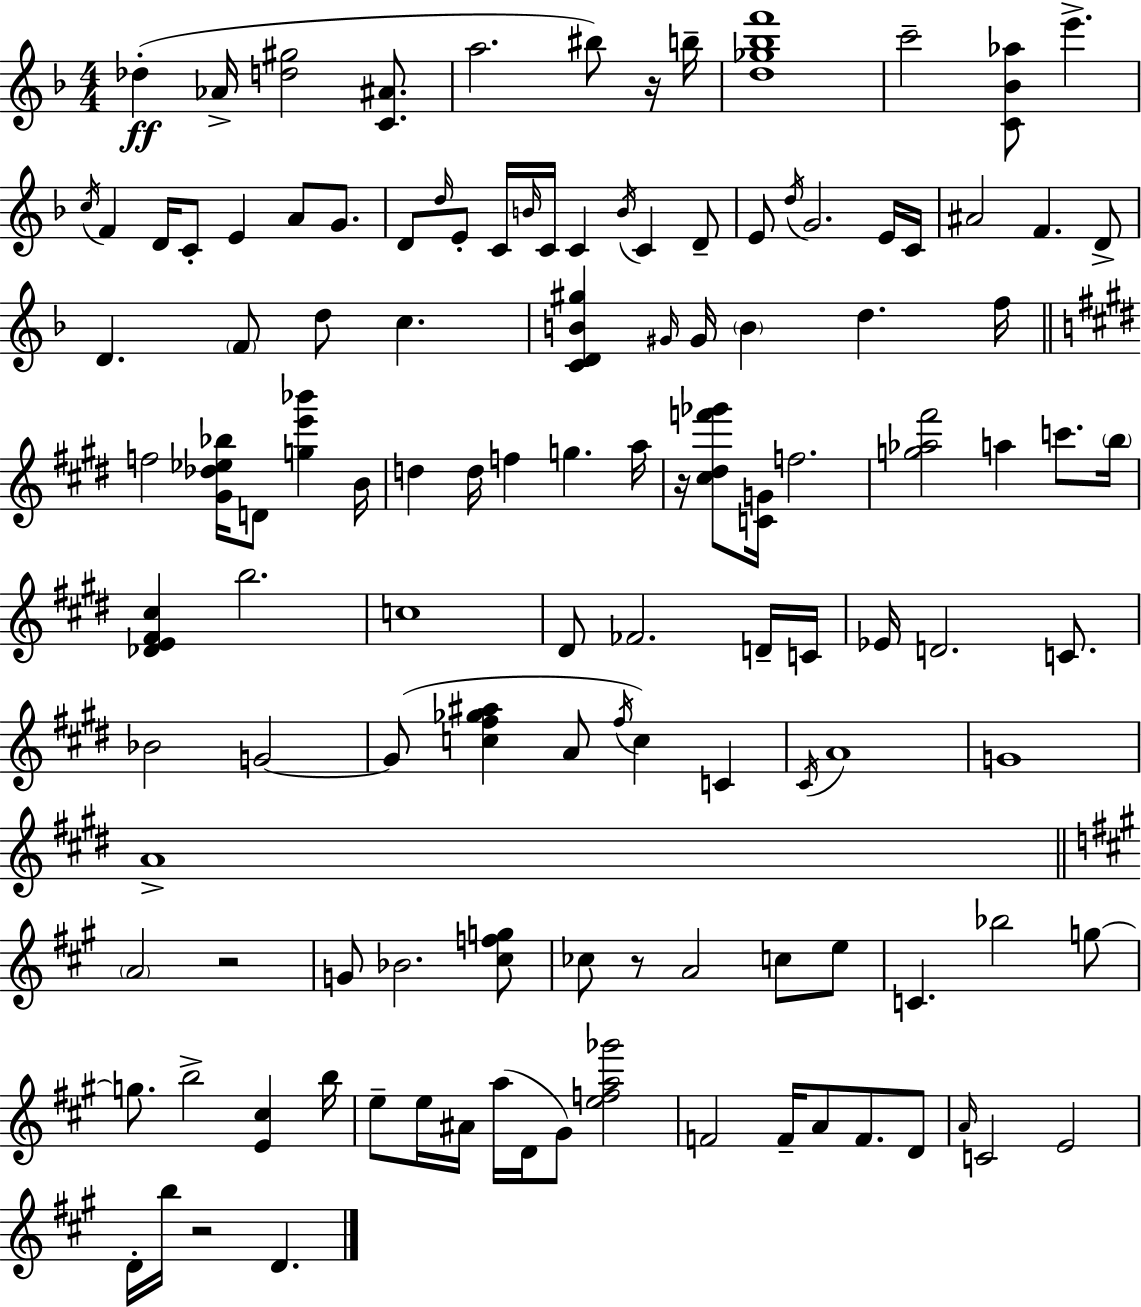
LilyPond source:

{
  \clef treble
  \numericTimeSignature
  \time 4/4
  \key f \major
  des''4-.(\ff aes'16-> <d'' gis''>2 <c' ais'>8. | a''2. bis''8) r16 b''16-- | <d'' ges'' bes'' f'''>1 | c'''2-- <c' bes' aes''>8 e'''4.-> | \break \acciaccatura { c''16 } f'4 d'16 c'8-. e'4 a'8 g'8. | d'8 \grace { d''16 } e'8-. c'16 \grace { b'16 } c'16 c'4 \acciaccatura { b'16 } c'4 d'8-- | e'8 \acciaccatura { d''16 } g'2. e'16 c'16 | ais'2 f'4. d'8-> | \break d'4. \parenthesize f'8 d''8 c''4. | <c' d' b' gis''>4 \grace { gis'16 } gis'16 \parenthesize b'4 d''4. f''16 | \bar "||" \break \key e \major f''2 <gis' des'' ees'' bes''>16 d'8 <g'' e''' bes'''>4 b'16 | d''4 d''16 f''4 g''4. a''16 | r16 <cis'' dis'' f''' ges'''>8 <c' g'>16 f''2. | <g'' aes'' fis'''>2 a''4 c'''8. \parenthesize b''16 | \break <des' e' fis' cis''>4 b''2. | c''1 | dis'8 fes'2. d'16-- c'16 | ees'16 d'2. c'8. | \break bes'2 g'2~ | g'8( <c'' fis'' ges'' ais''>4 a'8 \acciaccatura { fis''16 }) c''4 c'4 | \acciaccatura { cis'16 } a'1 | g'1 | \break a'1-> | \bar "||" \break \key a \major \parenthesize a'2 r2 | g'8 bes'2. <cis'' f'' g''>8 | ces''8 r8 a'2 c''8 e''8 | c'4. bes''2 g''8~ | \break g''8. b''2-> <e' cis''>4 b''16 | e''8-- e''16 ais'16 a''16( d'16 gis'8) <e'' f'' a'' ges'''>2 | f'2 f'16-- a'8 f'8. d'8 | \grace { a'16 } c'2 e'2 | \break d'16-. b''16 r2 d'4. | \bar "|."
}